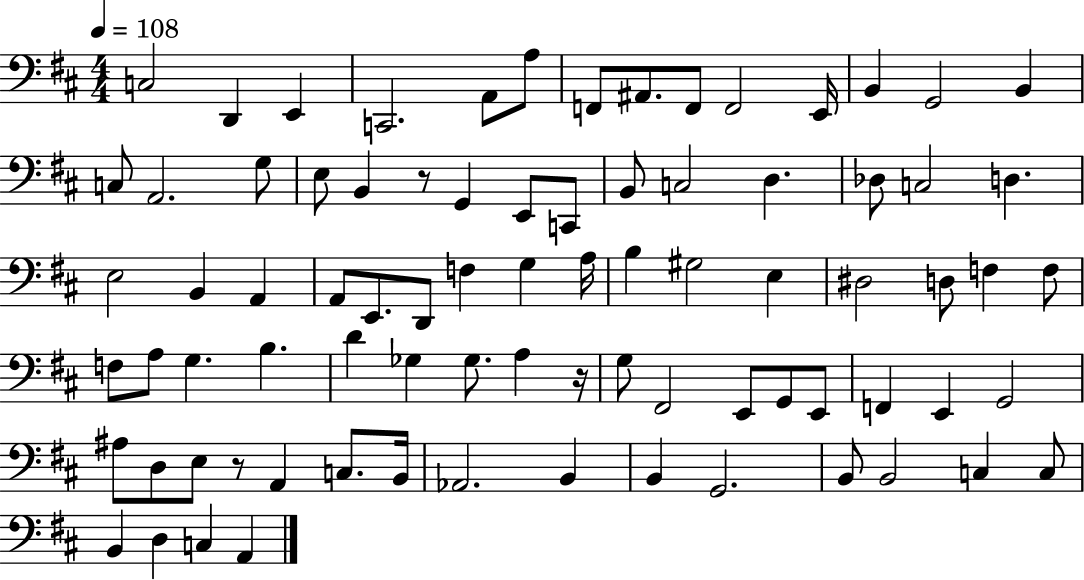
{
  \clef bass
  \numericTimeSignature
  \time 4/4
  \key d \major
  \tempo 4 = 108
  c2 d,4 e,4 | c,2. a,8 a8 | f,8 ais,8. f,8 f,2 e,16 | b,4 g,2 b,4 | \break c8 a,2. g8 | e8 b,4 r8 g,4 e,8 c,8 | b,8 c2 d4. | des8 c2 d4. | \break e2 b,4 a,4 | a,8 e,8. d,8 f4 g4 a16 | b4 gis2 e4 | dis2 d8 f4 f8 | \break f8 a8 g4. b4. | d'4 ges4 ges8. a4 r16 | g8 fis,2 e,8 g,8 e,8 | f,4 e,4 g,2 | \break ais8 d8 e8 r8 a,4 c8. b,16 | aes,2. b,4 | b,4 g,2. | b,8 b,2 c4 c8 | \break b,4 d4 c4 a,4 | \bar "|."
}